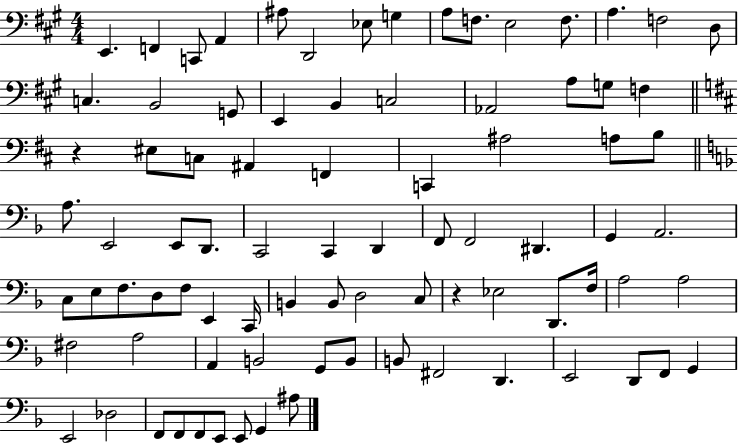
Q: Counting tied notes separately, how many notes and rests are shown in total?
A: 85